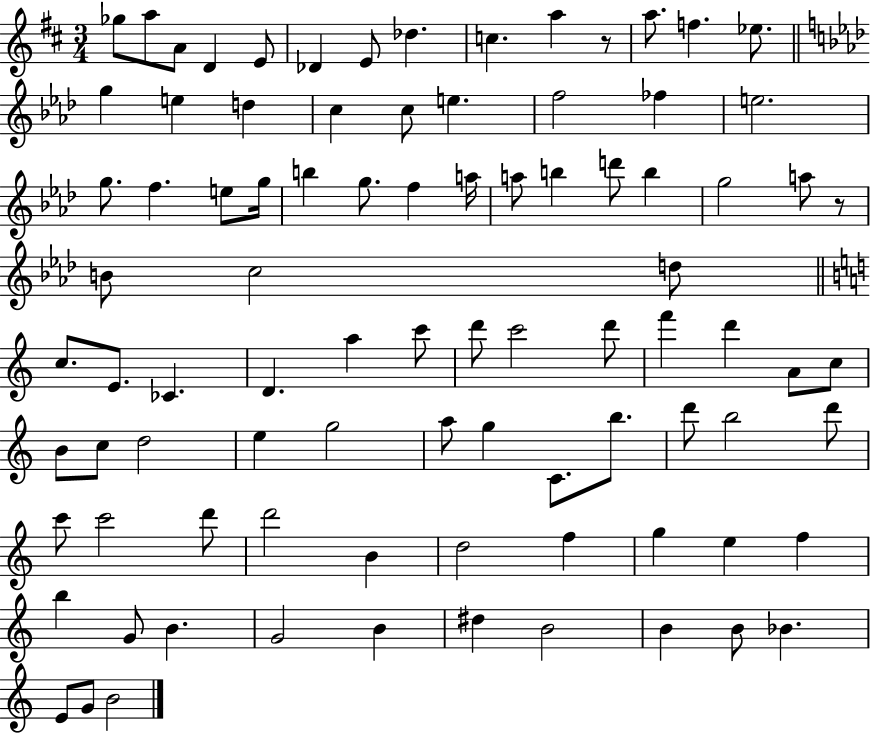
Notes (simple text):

Gb5/e A5/e A4/e D4/q E4/e Db4/q E4/e Db5/q. C5/q. A5/q R/e A5/e. F5/q. Eb5/e. G5/q E5/q D5/q C5/q C5/e E5/q. F5/h Fb5/q E5/h. G5/e. F5/q. E5/e G5/s B5/q G5/e. F5/q A5/s A5/e B5/q D6/e B5/q G5/h A5/e R/e B4/e C5/h D5/e C5/e. E4/e. Cb4/q. D4/q. A5/q C6/e D6/e C6/h D6/e F6/q D6/q A4/e C5/e B4/e C5/e D5/h E5/q G5/h A5/e G5/q C4/e. B5/e. D6/e B5/h D6/e C6/e C6/h D6/e D6/h B4/q D5/h F5/q G5/q E5/q F5/q B5/q G4/e B4/q. G4/h B4/q D#5/q B4/h B4/q B4/e Bb4/q. E4/e G4/e B4/h